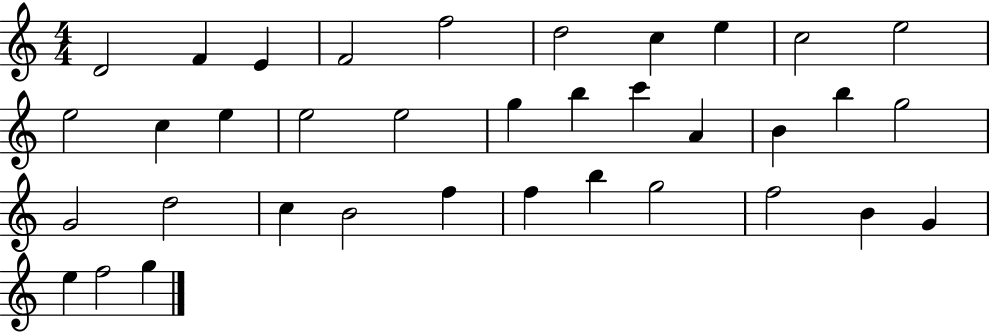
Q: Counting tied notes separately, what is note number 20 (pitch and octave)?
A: B4